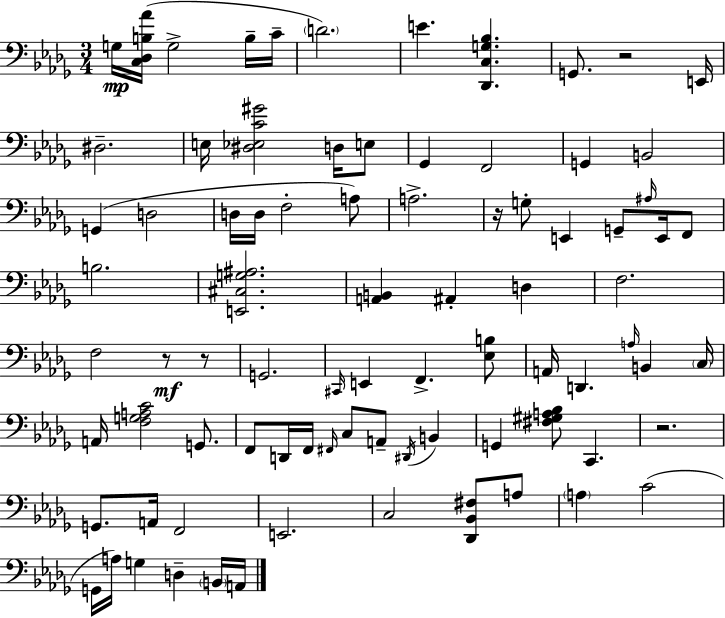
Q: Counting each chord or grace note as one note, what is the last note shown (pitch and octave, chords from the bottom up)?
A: A2